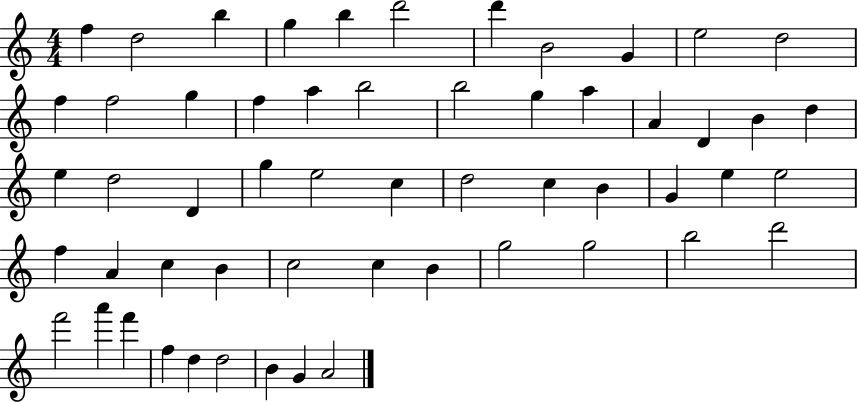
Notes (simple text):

F5/q D5/h B5/q G5/q B5/q D6/h D6/q B4/h G4/q E5/h D5/h F5/q F5/h G5/q F5/q A5/q B5/h B5/h G5/q A5/q A4/q D4/q B4/q D5/q E5/q D5/h D4/q G5/q E5/h C5/q D5/h C5/q B4/q G4/q E5/q E5/h F5/q A4/q C5/q B4/q C5/h C5/q B4/q G5/h G5/h B5/h D6/h F6/h A6/q F6/q F5/q D5/q D5/h B4/q G4/q A4/h